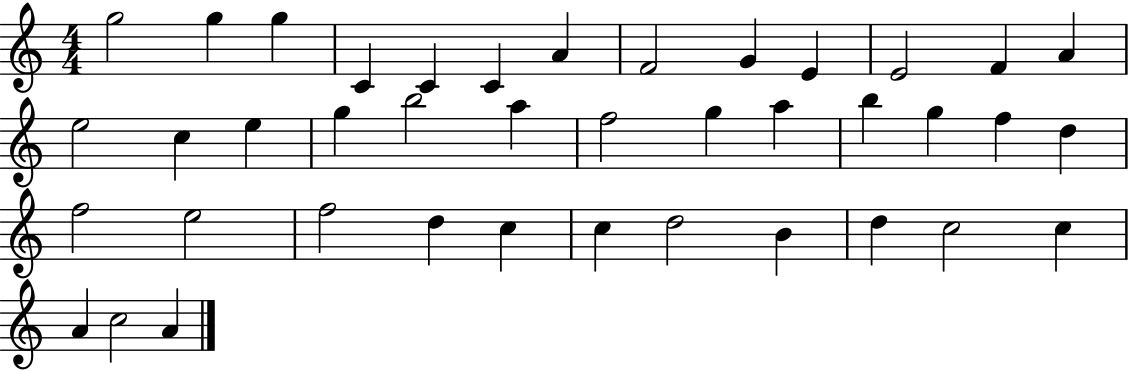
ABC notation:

X:1
T:
M:4/4
L:1/8
K:C
g4 g2 g2 | C2 C2 C2 A2 | F4 G2 E2 | E4 F2 A2 |
e4 c2 e2 | g2 b4 a2 | f4 g2 a2 | b2 g2 f2 d2 |
f4 e4 | f4 d2 c2 | c2 d4 B2 | d2 c4 c2 |
A2 c4 A2 |]